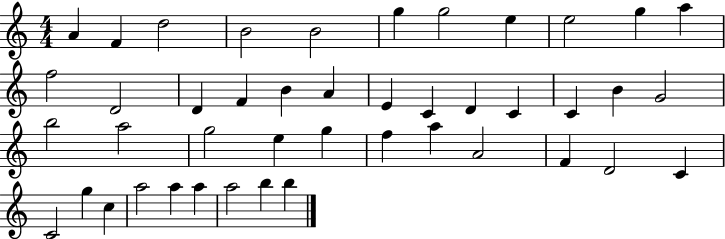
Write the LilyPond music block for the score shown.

{
  \clef treble
  \numericTimeSignature
  \time 4/4
  \key c \major
  a'4 f'4 d''2 | b'2 b'2 | g''4 g''2 e''4 | e''2 g''4 a''4 | \break f''2 d'2 | d'4 f'4 b'4 a'4 | e'4 c'4 d'4 c'4 | c'4 b'4 g'2 | \break b''2 a''2 | g''2 e''4 g''4 | f''4 a''4 a'2 | f'4 d'2 c'4 | \break c'2 g''4 c''4 | a''2 a''4 a''4 | a''2 b''4 b''4 | \bar "|."
}